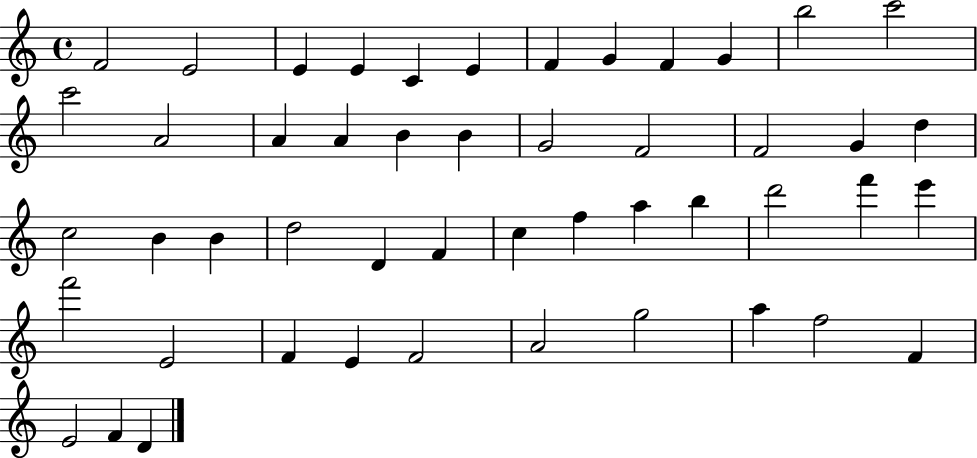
{
  \clef treble
  \time 4/4
  \defaultTimeSignature
  \key c \major
  f'2 e'2 | e'4 e'4 c'4 e'4 | f'4 g'4 f'4 g'4 | b''2 c'''2 | \break c'''2 a'2 | a'4 a'4 b'4 b'4 | g'2 f'2 | f'2 g'4 d''4 | \break c''2 b'4 b'4 | d''2 d'4 f'4 | c''4 f''4 a''4 b''4 | d'''2 f'''4 e'''4 | \break f'''2 e'2 | f'4 e'4 f'2 | a'2 g''2 | a''4 f''2 f'4 | \break e'2 f'4 d'4 | \bar "|."
}